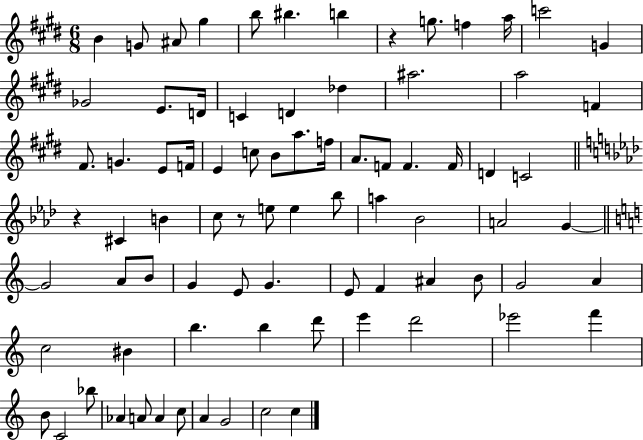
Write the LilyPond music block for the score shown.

{
  \clef treble
  \numericTimeSignature
  \time 6/8
  \key e \major
  b'4 g'8 ais'8 gis''4 | b''8 bis''4. b''4 | r4 g''8. f''4 a''16 | c'''2 g'4 | \break ges'2 e'8. d'16 | c'4 d'4 des''4 | ais''2. | a''2 f'4 | \break fis'8. g'4. e'8 f'16 | e'4 c''8 b'8 a''8. f''16 | a'8. f'8 f'4. f'16 | d'4 c'2 | \break \bar "||" \break \key aes \major r4 cis'4 b'4 | c''8 r8 e''8 e''4 bes''8 | a''4 bes'2 | a'2 g'4~ | \break \bar "||" \break \key c \major g'2 a'8 b'8 | g'4 e'8 g'4. | e'8 f'4 ais'4 b'8 | g'2 a'4 | \break c''2 bis'4 | b''4. b''4 d'''8 | e'''4 d'''2 | ees'''2 f'''4 | \break b'8 c'2 bes''8 | aes'4 a'8 a'4 c''8 | a'4 g'2 | c''2 c''4 | \break \bar "|."
}